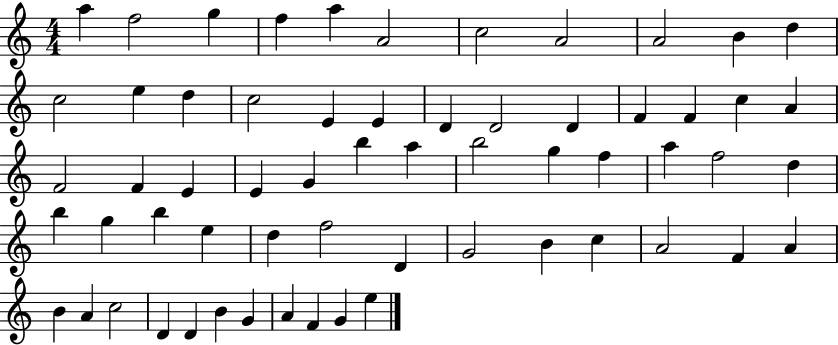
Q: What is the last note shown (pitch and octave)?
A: E5